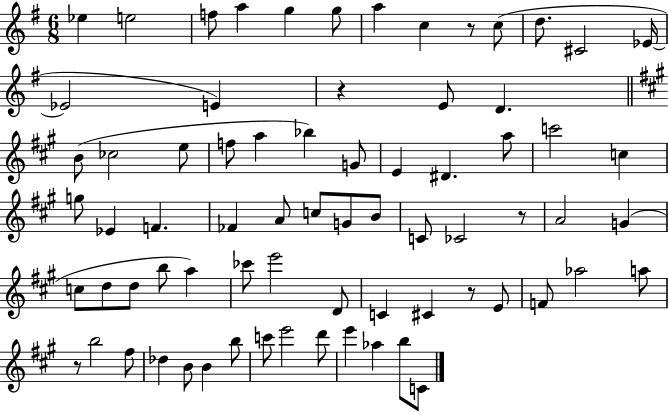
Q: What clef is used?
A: treble